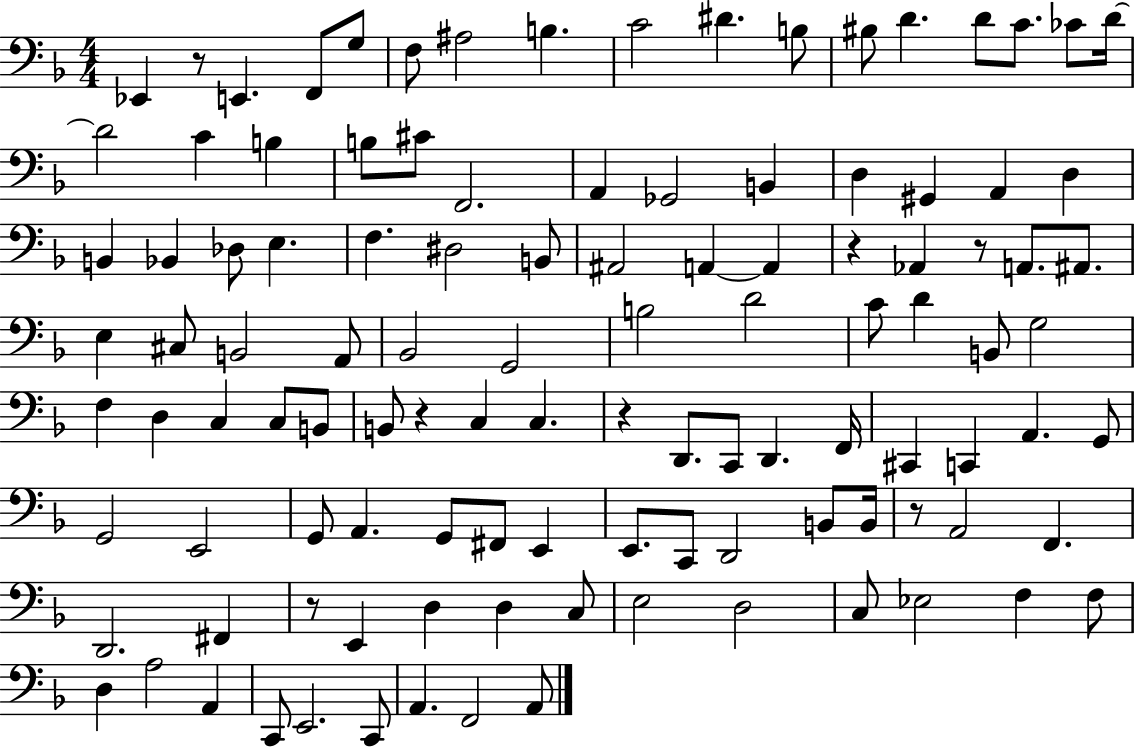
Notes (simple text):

Eb2/q R/e E2/q. F2/e G3/e F3/e A#3/h B3/q. C4/h D#4/q. B3/e B#3/e D4/q. D4/e C4/e. Cb4/e D4/s D4/h C4/q B3/q B3/e C#4/e F2/h. A2/q Gb2/h B2/q D3/q G#2/q A2/q D3/q B2/q Bb2/q Db3/e E3/q. F3/q. D#3/h B2/e A#2/h A2/q A2/q R/q Ab2/q R/e A2/e. A#2/e. E3/q C#3/e B2/h A2/e Bb2/h G2/h B3/h D4/h C4/e D4/q B2/e G3/h F3/q D3/q C3/q C3/e B2/e B2/e R/q C3/q C3/q. R/q D2/e. C2/e D2/q. F2/s C#2/q C2/q A2/q. G2/e G2/h E2/h G2/e A2/q. G2/e F#2/e E2/q E2/e. C2/e D2/h B2/e B2/s R/e A2/h F2/q. D2/h. F#2/q R/e E2/q D3/q D3/q C3/e E3/h D3/h C3/e Eb3/h F3/q F3/e D3/q A3/h A2/q C2/e E2/h. C2/e A2/q. F2/h A2/e